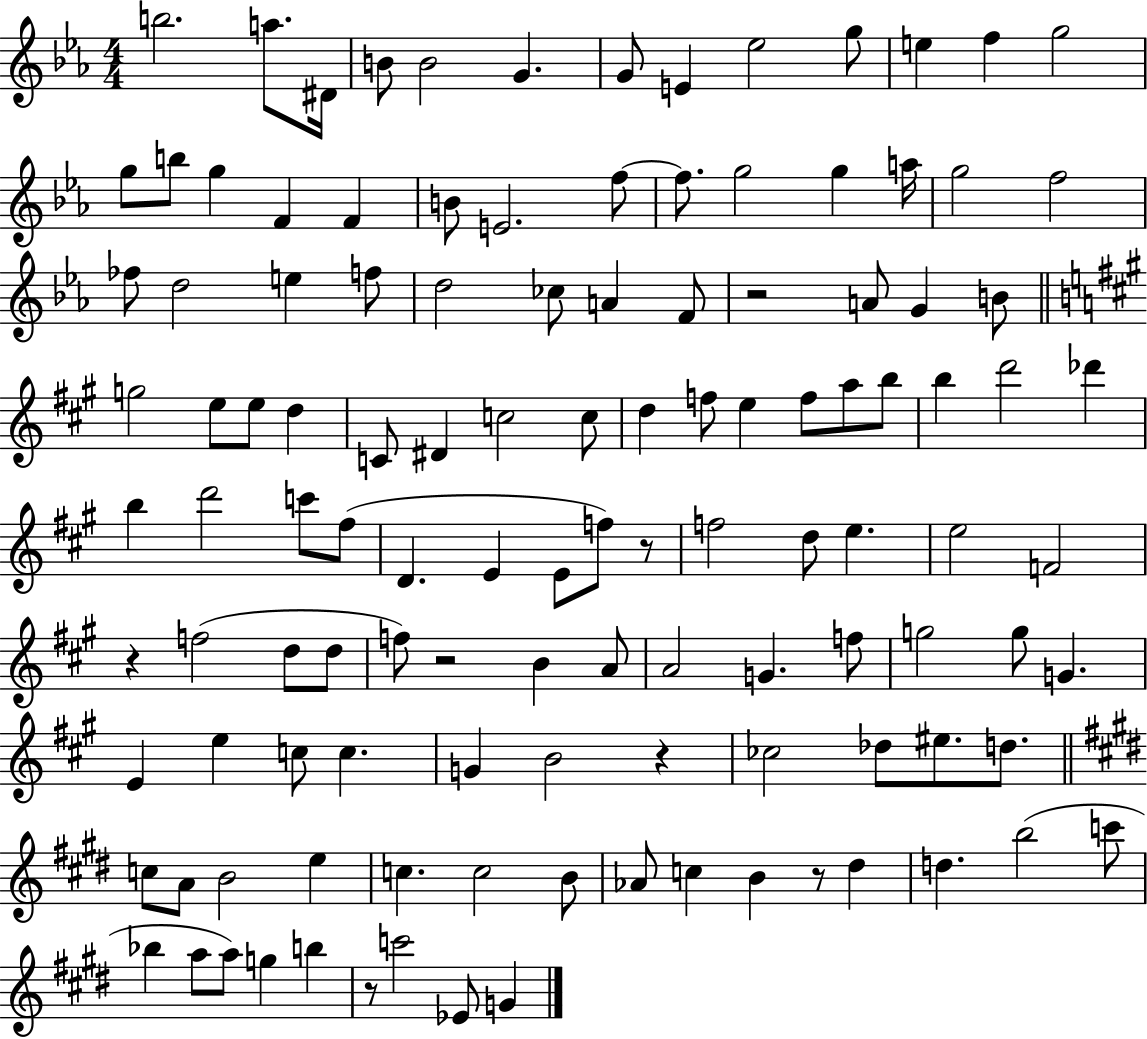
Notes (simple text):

B5/h. A5/e. D#4/s B4/e B4/h G4/q. G4/e E4/q Eb5/h G5/e E5/q F5/q G5/h G5/e B5/e G5/q F4/q F4/q B4/e E4/h. F5/e F5/e. G5/h G5/q A5/s G5/h F5/h Fb5/e D5/h E5/q F5/e D5/h Cb5/e A4/q F4/e R/h A4/e G4/q B4/e G5/h E5/e E5/e D5/q C4/e D#4/q C5/h C5/e D5/q F5/e E5/q F5/e A5/e B5/e B5/q D6/h Db6/q B5/q D6/h C6/e F#5/e D4/q. E4/q E4/e F5/e R/e F5/h D5/e E5/q. E5/h F4/h R/q F5/h D5/e D5/e F5/e R/h B4/q A4/e A4/h G4/q. F5/e G5/h G5/e G4/q. E4/q E5/q C5/e C5/q. G4/q B4/h R/q Cb5/h Db5/e E#5/e. D5/e. C5/e A4/e B4/h E5/q C5/q. C5/h B4/e Ab4/e C5/q B4/q R/e D#5/q D5/q. B5/h C6/e Bb5/q A5/e A5/e G5/q B5/q R/e C6/h Eb4/e G4/q